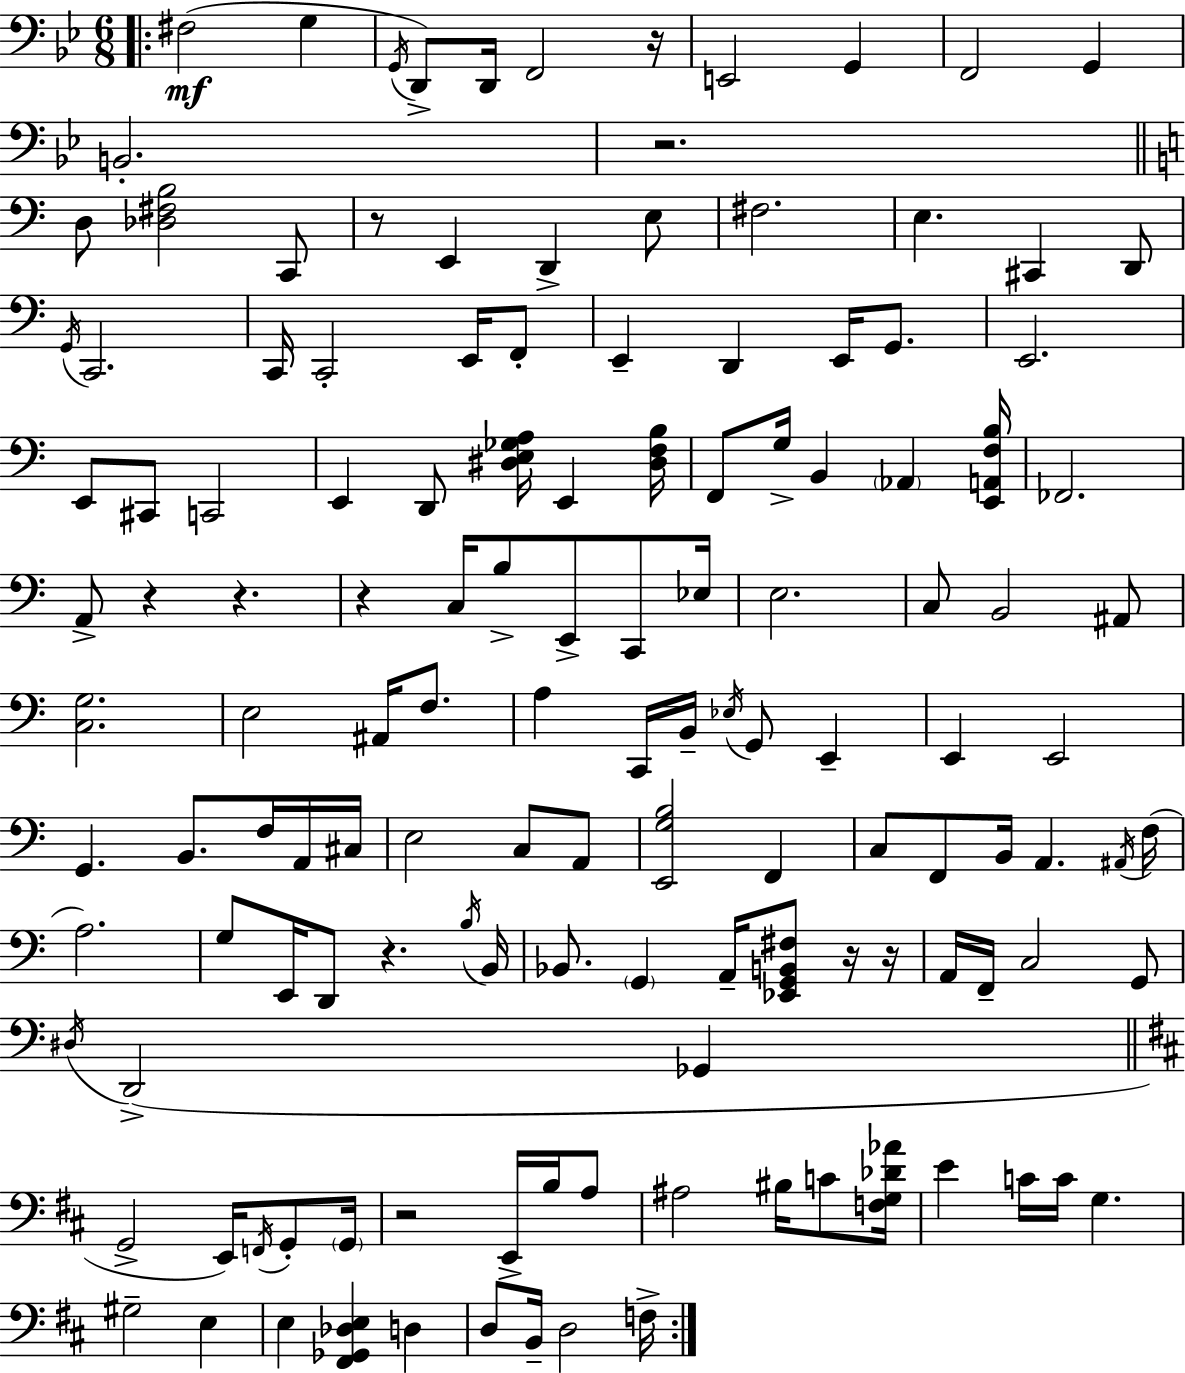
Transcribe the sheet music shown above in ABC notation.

X:1
T:
M:6/8
L:1/8
K:Gm clef=bass
|: (!mf!^F,4 G,2 | {/G,,/2} !accent!D,,) D,,/2 F,,4 z/2 | =E,,4 G,,2 | F,,4 G,,2 |
.=B,,6 | z6 ||
K:Am clef=bass
D, [_D,^F,B,]4 C,, | z E,,2 !accent!D,,2 E, | ^F,6 | E,3 ^C,,2 D,, |
{/G,,/2} C,,6 | C,,/2 .C,,4 E,,/2 .F,, | !tenuto!E,,2 D,,2 E,,/2 G,,3/2 | E,,6 |
E,, ^C,, =C,,4 | E,,2 D,, [^D,E,_G,A,]/2 E,,2 [^D,F,B,]/2 | F,, !accent!G,/2 B,,2 _A,,2 [E,,=A,,F,B,]/2 | _F,,6 |
!accent!A,, z2 z3 | z2 C,/2 !accent!B, !accent!E,, C,, _E,/2 | E,6 | C, B,,4 ^A,, |
[C,G,]6 | E,4 ^A,,/2 F,3/2 | A,2 C,,/2 !tenuto!B,,/2 {/_E,/2} G,, !tenuto!=E,,2 | E,,2 E,,4 |
G,,3 B,,3/2 F,/2 A,,/2 ^C,/2 | E,4 C, A,, | [E,,G,B,]4 F,,2 | C, F,, B,,/2 A,,3 {/^A,,/2} (F,/2 |
A,6) | G, E,,/2 D,, z3 {/B,/2} B,,/2 | _B,,3/2 G,,2 !tenuto!A,,/2 [_E,,G,,=B,,^F,] z/2 z/2 | A,,/2 !tenuto!F,,/2 C,4 G,, |
{/^D,/2} (!accent!=D,,4 _G,,2 ||
K:D clef=bass
!accent!G,,4 E,,/2) {/=F,,/2} .G,, G,,/2 | z4 !accent!E,,/2 B,/2 A, | ^A,4 ^B,/2 =C [=F,G,_D_A]/2 | E2 =C/2 =C/2 G,3 |
!tenuto!^G,4 E,2 | E,2 [F,,_G,,_D,E,]2 =D,2 | D, !tenuto!B,,/2 D,4 !accent!=F,/2 :|